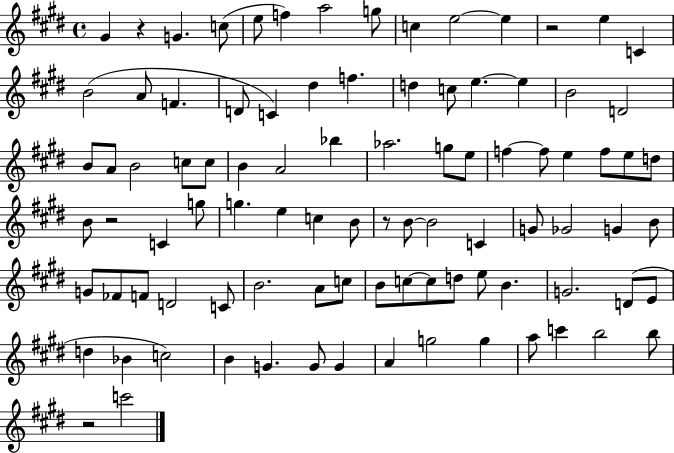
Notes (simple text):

G#4/q R/q G4/q. C5/e E5/e F5/q A5/h G5/e C5/q E5/h E5/q R/h E5/q C4/q B4/h A4/e F4/q. D4/e C4/q D#5/q F5/q. D5/q C5/e E5/q. E5/q B4/h D4/h B4/e A4/e B4/h C5/e C5/e B4/q A4/h Bb5/q Ab5/h. G5/e E5/e F5/q F5/e E5/q F5/e E5/e D5/e B4/e R/h C4/q G5/e G5/q. E5/q C5/q B4/e R/e B4/e B4/h C4/q G4/e Gb4/h G4/q B4/e G4/e Fb4/e F4/e D4/h C4/e B4/h. A4/e C5/e B4/e C5/e C5/e D5/e E5/e B4/q. G4/h. D4/e E4/e D5/q Bb4/q C5/h B4/q G4/q. G4/e G4/q A4/q G5/h G5/q A5/e C6/q B5/h B5/e R/h C6/h